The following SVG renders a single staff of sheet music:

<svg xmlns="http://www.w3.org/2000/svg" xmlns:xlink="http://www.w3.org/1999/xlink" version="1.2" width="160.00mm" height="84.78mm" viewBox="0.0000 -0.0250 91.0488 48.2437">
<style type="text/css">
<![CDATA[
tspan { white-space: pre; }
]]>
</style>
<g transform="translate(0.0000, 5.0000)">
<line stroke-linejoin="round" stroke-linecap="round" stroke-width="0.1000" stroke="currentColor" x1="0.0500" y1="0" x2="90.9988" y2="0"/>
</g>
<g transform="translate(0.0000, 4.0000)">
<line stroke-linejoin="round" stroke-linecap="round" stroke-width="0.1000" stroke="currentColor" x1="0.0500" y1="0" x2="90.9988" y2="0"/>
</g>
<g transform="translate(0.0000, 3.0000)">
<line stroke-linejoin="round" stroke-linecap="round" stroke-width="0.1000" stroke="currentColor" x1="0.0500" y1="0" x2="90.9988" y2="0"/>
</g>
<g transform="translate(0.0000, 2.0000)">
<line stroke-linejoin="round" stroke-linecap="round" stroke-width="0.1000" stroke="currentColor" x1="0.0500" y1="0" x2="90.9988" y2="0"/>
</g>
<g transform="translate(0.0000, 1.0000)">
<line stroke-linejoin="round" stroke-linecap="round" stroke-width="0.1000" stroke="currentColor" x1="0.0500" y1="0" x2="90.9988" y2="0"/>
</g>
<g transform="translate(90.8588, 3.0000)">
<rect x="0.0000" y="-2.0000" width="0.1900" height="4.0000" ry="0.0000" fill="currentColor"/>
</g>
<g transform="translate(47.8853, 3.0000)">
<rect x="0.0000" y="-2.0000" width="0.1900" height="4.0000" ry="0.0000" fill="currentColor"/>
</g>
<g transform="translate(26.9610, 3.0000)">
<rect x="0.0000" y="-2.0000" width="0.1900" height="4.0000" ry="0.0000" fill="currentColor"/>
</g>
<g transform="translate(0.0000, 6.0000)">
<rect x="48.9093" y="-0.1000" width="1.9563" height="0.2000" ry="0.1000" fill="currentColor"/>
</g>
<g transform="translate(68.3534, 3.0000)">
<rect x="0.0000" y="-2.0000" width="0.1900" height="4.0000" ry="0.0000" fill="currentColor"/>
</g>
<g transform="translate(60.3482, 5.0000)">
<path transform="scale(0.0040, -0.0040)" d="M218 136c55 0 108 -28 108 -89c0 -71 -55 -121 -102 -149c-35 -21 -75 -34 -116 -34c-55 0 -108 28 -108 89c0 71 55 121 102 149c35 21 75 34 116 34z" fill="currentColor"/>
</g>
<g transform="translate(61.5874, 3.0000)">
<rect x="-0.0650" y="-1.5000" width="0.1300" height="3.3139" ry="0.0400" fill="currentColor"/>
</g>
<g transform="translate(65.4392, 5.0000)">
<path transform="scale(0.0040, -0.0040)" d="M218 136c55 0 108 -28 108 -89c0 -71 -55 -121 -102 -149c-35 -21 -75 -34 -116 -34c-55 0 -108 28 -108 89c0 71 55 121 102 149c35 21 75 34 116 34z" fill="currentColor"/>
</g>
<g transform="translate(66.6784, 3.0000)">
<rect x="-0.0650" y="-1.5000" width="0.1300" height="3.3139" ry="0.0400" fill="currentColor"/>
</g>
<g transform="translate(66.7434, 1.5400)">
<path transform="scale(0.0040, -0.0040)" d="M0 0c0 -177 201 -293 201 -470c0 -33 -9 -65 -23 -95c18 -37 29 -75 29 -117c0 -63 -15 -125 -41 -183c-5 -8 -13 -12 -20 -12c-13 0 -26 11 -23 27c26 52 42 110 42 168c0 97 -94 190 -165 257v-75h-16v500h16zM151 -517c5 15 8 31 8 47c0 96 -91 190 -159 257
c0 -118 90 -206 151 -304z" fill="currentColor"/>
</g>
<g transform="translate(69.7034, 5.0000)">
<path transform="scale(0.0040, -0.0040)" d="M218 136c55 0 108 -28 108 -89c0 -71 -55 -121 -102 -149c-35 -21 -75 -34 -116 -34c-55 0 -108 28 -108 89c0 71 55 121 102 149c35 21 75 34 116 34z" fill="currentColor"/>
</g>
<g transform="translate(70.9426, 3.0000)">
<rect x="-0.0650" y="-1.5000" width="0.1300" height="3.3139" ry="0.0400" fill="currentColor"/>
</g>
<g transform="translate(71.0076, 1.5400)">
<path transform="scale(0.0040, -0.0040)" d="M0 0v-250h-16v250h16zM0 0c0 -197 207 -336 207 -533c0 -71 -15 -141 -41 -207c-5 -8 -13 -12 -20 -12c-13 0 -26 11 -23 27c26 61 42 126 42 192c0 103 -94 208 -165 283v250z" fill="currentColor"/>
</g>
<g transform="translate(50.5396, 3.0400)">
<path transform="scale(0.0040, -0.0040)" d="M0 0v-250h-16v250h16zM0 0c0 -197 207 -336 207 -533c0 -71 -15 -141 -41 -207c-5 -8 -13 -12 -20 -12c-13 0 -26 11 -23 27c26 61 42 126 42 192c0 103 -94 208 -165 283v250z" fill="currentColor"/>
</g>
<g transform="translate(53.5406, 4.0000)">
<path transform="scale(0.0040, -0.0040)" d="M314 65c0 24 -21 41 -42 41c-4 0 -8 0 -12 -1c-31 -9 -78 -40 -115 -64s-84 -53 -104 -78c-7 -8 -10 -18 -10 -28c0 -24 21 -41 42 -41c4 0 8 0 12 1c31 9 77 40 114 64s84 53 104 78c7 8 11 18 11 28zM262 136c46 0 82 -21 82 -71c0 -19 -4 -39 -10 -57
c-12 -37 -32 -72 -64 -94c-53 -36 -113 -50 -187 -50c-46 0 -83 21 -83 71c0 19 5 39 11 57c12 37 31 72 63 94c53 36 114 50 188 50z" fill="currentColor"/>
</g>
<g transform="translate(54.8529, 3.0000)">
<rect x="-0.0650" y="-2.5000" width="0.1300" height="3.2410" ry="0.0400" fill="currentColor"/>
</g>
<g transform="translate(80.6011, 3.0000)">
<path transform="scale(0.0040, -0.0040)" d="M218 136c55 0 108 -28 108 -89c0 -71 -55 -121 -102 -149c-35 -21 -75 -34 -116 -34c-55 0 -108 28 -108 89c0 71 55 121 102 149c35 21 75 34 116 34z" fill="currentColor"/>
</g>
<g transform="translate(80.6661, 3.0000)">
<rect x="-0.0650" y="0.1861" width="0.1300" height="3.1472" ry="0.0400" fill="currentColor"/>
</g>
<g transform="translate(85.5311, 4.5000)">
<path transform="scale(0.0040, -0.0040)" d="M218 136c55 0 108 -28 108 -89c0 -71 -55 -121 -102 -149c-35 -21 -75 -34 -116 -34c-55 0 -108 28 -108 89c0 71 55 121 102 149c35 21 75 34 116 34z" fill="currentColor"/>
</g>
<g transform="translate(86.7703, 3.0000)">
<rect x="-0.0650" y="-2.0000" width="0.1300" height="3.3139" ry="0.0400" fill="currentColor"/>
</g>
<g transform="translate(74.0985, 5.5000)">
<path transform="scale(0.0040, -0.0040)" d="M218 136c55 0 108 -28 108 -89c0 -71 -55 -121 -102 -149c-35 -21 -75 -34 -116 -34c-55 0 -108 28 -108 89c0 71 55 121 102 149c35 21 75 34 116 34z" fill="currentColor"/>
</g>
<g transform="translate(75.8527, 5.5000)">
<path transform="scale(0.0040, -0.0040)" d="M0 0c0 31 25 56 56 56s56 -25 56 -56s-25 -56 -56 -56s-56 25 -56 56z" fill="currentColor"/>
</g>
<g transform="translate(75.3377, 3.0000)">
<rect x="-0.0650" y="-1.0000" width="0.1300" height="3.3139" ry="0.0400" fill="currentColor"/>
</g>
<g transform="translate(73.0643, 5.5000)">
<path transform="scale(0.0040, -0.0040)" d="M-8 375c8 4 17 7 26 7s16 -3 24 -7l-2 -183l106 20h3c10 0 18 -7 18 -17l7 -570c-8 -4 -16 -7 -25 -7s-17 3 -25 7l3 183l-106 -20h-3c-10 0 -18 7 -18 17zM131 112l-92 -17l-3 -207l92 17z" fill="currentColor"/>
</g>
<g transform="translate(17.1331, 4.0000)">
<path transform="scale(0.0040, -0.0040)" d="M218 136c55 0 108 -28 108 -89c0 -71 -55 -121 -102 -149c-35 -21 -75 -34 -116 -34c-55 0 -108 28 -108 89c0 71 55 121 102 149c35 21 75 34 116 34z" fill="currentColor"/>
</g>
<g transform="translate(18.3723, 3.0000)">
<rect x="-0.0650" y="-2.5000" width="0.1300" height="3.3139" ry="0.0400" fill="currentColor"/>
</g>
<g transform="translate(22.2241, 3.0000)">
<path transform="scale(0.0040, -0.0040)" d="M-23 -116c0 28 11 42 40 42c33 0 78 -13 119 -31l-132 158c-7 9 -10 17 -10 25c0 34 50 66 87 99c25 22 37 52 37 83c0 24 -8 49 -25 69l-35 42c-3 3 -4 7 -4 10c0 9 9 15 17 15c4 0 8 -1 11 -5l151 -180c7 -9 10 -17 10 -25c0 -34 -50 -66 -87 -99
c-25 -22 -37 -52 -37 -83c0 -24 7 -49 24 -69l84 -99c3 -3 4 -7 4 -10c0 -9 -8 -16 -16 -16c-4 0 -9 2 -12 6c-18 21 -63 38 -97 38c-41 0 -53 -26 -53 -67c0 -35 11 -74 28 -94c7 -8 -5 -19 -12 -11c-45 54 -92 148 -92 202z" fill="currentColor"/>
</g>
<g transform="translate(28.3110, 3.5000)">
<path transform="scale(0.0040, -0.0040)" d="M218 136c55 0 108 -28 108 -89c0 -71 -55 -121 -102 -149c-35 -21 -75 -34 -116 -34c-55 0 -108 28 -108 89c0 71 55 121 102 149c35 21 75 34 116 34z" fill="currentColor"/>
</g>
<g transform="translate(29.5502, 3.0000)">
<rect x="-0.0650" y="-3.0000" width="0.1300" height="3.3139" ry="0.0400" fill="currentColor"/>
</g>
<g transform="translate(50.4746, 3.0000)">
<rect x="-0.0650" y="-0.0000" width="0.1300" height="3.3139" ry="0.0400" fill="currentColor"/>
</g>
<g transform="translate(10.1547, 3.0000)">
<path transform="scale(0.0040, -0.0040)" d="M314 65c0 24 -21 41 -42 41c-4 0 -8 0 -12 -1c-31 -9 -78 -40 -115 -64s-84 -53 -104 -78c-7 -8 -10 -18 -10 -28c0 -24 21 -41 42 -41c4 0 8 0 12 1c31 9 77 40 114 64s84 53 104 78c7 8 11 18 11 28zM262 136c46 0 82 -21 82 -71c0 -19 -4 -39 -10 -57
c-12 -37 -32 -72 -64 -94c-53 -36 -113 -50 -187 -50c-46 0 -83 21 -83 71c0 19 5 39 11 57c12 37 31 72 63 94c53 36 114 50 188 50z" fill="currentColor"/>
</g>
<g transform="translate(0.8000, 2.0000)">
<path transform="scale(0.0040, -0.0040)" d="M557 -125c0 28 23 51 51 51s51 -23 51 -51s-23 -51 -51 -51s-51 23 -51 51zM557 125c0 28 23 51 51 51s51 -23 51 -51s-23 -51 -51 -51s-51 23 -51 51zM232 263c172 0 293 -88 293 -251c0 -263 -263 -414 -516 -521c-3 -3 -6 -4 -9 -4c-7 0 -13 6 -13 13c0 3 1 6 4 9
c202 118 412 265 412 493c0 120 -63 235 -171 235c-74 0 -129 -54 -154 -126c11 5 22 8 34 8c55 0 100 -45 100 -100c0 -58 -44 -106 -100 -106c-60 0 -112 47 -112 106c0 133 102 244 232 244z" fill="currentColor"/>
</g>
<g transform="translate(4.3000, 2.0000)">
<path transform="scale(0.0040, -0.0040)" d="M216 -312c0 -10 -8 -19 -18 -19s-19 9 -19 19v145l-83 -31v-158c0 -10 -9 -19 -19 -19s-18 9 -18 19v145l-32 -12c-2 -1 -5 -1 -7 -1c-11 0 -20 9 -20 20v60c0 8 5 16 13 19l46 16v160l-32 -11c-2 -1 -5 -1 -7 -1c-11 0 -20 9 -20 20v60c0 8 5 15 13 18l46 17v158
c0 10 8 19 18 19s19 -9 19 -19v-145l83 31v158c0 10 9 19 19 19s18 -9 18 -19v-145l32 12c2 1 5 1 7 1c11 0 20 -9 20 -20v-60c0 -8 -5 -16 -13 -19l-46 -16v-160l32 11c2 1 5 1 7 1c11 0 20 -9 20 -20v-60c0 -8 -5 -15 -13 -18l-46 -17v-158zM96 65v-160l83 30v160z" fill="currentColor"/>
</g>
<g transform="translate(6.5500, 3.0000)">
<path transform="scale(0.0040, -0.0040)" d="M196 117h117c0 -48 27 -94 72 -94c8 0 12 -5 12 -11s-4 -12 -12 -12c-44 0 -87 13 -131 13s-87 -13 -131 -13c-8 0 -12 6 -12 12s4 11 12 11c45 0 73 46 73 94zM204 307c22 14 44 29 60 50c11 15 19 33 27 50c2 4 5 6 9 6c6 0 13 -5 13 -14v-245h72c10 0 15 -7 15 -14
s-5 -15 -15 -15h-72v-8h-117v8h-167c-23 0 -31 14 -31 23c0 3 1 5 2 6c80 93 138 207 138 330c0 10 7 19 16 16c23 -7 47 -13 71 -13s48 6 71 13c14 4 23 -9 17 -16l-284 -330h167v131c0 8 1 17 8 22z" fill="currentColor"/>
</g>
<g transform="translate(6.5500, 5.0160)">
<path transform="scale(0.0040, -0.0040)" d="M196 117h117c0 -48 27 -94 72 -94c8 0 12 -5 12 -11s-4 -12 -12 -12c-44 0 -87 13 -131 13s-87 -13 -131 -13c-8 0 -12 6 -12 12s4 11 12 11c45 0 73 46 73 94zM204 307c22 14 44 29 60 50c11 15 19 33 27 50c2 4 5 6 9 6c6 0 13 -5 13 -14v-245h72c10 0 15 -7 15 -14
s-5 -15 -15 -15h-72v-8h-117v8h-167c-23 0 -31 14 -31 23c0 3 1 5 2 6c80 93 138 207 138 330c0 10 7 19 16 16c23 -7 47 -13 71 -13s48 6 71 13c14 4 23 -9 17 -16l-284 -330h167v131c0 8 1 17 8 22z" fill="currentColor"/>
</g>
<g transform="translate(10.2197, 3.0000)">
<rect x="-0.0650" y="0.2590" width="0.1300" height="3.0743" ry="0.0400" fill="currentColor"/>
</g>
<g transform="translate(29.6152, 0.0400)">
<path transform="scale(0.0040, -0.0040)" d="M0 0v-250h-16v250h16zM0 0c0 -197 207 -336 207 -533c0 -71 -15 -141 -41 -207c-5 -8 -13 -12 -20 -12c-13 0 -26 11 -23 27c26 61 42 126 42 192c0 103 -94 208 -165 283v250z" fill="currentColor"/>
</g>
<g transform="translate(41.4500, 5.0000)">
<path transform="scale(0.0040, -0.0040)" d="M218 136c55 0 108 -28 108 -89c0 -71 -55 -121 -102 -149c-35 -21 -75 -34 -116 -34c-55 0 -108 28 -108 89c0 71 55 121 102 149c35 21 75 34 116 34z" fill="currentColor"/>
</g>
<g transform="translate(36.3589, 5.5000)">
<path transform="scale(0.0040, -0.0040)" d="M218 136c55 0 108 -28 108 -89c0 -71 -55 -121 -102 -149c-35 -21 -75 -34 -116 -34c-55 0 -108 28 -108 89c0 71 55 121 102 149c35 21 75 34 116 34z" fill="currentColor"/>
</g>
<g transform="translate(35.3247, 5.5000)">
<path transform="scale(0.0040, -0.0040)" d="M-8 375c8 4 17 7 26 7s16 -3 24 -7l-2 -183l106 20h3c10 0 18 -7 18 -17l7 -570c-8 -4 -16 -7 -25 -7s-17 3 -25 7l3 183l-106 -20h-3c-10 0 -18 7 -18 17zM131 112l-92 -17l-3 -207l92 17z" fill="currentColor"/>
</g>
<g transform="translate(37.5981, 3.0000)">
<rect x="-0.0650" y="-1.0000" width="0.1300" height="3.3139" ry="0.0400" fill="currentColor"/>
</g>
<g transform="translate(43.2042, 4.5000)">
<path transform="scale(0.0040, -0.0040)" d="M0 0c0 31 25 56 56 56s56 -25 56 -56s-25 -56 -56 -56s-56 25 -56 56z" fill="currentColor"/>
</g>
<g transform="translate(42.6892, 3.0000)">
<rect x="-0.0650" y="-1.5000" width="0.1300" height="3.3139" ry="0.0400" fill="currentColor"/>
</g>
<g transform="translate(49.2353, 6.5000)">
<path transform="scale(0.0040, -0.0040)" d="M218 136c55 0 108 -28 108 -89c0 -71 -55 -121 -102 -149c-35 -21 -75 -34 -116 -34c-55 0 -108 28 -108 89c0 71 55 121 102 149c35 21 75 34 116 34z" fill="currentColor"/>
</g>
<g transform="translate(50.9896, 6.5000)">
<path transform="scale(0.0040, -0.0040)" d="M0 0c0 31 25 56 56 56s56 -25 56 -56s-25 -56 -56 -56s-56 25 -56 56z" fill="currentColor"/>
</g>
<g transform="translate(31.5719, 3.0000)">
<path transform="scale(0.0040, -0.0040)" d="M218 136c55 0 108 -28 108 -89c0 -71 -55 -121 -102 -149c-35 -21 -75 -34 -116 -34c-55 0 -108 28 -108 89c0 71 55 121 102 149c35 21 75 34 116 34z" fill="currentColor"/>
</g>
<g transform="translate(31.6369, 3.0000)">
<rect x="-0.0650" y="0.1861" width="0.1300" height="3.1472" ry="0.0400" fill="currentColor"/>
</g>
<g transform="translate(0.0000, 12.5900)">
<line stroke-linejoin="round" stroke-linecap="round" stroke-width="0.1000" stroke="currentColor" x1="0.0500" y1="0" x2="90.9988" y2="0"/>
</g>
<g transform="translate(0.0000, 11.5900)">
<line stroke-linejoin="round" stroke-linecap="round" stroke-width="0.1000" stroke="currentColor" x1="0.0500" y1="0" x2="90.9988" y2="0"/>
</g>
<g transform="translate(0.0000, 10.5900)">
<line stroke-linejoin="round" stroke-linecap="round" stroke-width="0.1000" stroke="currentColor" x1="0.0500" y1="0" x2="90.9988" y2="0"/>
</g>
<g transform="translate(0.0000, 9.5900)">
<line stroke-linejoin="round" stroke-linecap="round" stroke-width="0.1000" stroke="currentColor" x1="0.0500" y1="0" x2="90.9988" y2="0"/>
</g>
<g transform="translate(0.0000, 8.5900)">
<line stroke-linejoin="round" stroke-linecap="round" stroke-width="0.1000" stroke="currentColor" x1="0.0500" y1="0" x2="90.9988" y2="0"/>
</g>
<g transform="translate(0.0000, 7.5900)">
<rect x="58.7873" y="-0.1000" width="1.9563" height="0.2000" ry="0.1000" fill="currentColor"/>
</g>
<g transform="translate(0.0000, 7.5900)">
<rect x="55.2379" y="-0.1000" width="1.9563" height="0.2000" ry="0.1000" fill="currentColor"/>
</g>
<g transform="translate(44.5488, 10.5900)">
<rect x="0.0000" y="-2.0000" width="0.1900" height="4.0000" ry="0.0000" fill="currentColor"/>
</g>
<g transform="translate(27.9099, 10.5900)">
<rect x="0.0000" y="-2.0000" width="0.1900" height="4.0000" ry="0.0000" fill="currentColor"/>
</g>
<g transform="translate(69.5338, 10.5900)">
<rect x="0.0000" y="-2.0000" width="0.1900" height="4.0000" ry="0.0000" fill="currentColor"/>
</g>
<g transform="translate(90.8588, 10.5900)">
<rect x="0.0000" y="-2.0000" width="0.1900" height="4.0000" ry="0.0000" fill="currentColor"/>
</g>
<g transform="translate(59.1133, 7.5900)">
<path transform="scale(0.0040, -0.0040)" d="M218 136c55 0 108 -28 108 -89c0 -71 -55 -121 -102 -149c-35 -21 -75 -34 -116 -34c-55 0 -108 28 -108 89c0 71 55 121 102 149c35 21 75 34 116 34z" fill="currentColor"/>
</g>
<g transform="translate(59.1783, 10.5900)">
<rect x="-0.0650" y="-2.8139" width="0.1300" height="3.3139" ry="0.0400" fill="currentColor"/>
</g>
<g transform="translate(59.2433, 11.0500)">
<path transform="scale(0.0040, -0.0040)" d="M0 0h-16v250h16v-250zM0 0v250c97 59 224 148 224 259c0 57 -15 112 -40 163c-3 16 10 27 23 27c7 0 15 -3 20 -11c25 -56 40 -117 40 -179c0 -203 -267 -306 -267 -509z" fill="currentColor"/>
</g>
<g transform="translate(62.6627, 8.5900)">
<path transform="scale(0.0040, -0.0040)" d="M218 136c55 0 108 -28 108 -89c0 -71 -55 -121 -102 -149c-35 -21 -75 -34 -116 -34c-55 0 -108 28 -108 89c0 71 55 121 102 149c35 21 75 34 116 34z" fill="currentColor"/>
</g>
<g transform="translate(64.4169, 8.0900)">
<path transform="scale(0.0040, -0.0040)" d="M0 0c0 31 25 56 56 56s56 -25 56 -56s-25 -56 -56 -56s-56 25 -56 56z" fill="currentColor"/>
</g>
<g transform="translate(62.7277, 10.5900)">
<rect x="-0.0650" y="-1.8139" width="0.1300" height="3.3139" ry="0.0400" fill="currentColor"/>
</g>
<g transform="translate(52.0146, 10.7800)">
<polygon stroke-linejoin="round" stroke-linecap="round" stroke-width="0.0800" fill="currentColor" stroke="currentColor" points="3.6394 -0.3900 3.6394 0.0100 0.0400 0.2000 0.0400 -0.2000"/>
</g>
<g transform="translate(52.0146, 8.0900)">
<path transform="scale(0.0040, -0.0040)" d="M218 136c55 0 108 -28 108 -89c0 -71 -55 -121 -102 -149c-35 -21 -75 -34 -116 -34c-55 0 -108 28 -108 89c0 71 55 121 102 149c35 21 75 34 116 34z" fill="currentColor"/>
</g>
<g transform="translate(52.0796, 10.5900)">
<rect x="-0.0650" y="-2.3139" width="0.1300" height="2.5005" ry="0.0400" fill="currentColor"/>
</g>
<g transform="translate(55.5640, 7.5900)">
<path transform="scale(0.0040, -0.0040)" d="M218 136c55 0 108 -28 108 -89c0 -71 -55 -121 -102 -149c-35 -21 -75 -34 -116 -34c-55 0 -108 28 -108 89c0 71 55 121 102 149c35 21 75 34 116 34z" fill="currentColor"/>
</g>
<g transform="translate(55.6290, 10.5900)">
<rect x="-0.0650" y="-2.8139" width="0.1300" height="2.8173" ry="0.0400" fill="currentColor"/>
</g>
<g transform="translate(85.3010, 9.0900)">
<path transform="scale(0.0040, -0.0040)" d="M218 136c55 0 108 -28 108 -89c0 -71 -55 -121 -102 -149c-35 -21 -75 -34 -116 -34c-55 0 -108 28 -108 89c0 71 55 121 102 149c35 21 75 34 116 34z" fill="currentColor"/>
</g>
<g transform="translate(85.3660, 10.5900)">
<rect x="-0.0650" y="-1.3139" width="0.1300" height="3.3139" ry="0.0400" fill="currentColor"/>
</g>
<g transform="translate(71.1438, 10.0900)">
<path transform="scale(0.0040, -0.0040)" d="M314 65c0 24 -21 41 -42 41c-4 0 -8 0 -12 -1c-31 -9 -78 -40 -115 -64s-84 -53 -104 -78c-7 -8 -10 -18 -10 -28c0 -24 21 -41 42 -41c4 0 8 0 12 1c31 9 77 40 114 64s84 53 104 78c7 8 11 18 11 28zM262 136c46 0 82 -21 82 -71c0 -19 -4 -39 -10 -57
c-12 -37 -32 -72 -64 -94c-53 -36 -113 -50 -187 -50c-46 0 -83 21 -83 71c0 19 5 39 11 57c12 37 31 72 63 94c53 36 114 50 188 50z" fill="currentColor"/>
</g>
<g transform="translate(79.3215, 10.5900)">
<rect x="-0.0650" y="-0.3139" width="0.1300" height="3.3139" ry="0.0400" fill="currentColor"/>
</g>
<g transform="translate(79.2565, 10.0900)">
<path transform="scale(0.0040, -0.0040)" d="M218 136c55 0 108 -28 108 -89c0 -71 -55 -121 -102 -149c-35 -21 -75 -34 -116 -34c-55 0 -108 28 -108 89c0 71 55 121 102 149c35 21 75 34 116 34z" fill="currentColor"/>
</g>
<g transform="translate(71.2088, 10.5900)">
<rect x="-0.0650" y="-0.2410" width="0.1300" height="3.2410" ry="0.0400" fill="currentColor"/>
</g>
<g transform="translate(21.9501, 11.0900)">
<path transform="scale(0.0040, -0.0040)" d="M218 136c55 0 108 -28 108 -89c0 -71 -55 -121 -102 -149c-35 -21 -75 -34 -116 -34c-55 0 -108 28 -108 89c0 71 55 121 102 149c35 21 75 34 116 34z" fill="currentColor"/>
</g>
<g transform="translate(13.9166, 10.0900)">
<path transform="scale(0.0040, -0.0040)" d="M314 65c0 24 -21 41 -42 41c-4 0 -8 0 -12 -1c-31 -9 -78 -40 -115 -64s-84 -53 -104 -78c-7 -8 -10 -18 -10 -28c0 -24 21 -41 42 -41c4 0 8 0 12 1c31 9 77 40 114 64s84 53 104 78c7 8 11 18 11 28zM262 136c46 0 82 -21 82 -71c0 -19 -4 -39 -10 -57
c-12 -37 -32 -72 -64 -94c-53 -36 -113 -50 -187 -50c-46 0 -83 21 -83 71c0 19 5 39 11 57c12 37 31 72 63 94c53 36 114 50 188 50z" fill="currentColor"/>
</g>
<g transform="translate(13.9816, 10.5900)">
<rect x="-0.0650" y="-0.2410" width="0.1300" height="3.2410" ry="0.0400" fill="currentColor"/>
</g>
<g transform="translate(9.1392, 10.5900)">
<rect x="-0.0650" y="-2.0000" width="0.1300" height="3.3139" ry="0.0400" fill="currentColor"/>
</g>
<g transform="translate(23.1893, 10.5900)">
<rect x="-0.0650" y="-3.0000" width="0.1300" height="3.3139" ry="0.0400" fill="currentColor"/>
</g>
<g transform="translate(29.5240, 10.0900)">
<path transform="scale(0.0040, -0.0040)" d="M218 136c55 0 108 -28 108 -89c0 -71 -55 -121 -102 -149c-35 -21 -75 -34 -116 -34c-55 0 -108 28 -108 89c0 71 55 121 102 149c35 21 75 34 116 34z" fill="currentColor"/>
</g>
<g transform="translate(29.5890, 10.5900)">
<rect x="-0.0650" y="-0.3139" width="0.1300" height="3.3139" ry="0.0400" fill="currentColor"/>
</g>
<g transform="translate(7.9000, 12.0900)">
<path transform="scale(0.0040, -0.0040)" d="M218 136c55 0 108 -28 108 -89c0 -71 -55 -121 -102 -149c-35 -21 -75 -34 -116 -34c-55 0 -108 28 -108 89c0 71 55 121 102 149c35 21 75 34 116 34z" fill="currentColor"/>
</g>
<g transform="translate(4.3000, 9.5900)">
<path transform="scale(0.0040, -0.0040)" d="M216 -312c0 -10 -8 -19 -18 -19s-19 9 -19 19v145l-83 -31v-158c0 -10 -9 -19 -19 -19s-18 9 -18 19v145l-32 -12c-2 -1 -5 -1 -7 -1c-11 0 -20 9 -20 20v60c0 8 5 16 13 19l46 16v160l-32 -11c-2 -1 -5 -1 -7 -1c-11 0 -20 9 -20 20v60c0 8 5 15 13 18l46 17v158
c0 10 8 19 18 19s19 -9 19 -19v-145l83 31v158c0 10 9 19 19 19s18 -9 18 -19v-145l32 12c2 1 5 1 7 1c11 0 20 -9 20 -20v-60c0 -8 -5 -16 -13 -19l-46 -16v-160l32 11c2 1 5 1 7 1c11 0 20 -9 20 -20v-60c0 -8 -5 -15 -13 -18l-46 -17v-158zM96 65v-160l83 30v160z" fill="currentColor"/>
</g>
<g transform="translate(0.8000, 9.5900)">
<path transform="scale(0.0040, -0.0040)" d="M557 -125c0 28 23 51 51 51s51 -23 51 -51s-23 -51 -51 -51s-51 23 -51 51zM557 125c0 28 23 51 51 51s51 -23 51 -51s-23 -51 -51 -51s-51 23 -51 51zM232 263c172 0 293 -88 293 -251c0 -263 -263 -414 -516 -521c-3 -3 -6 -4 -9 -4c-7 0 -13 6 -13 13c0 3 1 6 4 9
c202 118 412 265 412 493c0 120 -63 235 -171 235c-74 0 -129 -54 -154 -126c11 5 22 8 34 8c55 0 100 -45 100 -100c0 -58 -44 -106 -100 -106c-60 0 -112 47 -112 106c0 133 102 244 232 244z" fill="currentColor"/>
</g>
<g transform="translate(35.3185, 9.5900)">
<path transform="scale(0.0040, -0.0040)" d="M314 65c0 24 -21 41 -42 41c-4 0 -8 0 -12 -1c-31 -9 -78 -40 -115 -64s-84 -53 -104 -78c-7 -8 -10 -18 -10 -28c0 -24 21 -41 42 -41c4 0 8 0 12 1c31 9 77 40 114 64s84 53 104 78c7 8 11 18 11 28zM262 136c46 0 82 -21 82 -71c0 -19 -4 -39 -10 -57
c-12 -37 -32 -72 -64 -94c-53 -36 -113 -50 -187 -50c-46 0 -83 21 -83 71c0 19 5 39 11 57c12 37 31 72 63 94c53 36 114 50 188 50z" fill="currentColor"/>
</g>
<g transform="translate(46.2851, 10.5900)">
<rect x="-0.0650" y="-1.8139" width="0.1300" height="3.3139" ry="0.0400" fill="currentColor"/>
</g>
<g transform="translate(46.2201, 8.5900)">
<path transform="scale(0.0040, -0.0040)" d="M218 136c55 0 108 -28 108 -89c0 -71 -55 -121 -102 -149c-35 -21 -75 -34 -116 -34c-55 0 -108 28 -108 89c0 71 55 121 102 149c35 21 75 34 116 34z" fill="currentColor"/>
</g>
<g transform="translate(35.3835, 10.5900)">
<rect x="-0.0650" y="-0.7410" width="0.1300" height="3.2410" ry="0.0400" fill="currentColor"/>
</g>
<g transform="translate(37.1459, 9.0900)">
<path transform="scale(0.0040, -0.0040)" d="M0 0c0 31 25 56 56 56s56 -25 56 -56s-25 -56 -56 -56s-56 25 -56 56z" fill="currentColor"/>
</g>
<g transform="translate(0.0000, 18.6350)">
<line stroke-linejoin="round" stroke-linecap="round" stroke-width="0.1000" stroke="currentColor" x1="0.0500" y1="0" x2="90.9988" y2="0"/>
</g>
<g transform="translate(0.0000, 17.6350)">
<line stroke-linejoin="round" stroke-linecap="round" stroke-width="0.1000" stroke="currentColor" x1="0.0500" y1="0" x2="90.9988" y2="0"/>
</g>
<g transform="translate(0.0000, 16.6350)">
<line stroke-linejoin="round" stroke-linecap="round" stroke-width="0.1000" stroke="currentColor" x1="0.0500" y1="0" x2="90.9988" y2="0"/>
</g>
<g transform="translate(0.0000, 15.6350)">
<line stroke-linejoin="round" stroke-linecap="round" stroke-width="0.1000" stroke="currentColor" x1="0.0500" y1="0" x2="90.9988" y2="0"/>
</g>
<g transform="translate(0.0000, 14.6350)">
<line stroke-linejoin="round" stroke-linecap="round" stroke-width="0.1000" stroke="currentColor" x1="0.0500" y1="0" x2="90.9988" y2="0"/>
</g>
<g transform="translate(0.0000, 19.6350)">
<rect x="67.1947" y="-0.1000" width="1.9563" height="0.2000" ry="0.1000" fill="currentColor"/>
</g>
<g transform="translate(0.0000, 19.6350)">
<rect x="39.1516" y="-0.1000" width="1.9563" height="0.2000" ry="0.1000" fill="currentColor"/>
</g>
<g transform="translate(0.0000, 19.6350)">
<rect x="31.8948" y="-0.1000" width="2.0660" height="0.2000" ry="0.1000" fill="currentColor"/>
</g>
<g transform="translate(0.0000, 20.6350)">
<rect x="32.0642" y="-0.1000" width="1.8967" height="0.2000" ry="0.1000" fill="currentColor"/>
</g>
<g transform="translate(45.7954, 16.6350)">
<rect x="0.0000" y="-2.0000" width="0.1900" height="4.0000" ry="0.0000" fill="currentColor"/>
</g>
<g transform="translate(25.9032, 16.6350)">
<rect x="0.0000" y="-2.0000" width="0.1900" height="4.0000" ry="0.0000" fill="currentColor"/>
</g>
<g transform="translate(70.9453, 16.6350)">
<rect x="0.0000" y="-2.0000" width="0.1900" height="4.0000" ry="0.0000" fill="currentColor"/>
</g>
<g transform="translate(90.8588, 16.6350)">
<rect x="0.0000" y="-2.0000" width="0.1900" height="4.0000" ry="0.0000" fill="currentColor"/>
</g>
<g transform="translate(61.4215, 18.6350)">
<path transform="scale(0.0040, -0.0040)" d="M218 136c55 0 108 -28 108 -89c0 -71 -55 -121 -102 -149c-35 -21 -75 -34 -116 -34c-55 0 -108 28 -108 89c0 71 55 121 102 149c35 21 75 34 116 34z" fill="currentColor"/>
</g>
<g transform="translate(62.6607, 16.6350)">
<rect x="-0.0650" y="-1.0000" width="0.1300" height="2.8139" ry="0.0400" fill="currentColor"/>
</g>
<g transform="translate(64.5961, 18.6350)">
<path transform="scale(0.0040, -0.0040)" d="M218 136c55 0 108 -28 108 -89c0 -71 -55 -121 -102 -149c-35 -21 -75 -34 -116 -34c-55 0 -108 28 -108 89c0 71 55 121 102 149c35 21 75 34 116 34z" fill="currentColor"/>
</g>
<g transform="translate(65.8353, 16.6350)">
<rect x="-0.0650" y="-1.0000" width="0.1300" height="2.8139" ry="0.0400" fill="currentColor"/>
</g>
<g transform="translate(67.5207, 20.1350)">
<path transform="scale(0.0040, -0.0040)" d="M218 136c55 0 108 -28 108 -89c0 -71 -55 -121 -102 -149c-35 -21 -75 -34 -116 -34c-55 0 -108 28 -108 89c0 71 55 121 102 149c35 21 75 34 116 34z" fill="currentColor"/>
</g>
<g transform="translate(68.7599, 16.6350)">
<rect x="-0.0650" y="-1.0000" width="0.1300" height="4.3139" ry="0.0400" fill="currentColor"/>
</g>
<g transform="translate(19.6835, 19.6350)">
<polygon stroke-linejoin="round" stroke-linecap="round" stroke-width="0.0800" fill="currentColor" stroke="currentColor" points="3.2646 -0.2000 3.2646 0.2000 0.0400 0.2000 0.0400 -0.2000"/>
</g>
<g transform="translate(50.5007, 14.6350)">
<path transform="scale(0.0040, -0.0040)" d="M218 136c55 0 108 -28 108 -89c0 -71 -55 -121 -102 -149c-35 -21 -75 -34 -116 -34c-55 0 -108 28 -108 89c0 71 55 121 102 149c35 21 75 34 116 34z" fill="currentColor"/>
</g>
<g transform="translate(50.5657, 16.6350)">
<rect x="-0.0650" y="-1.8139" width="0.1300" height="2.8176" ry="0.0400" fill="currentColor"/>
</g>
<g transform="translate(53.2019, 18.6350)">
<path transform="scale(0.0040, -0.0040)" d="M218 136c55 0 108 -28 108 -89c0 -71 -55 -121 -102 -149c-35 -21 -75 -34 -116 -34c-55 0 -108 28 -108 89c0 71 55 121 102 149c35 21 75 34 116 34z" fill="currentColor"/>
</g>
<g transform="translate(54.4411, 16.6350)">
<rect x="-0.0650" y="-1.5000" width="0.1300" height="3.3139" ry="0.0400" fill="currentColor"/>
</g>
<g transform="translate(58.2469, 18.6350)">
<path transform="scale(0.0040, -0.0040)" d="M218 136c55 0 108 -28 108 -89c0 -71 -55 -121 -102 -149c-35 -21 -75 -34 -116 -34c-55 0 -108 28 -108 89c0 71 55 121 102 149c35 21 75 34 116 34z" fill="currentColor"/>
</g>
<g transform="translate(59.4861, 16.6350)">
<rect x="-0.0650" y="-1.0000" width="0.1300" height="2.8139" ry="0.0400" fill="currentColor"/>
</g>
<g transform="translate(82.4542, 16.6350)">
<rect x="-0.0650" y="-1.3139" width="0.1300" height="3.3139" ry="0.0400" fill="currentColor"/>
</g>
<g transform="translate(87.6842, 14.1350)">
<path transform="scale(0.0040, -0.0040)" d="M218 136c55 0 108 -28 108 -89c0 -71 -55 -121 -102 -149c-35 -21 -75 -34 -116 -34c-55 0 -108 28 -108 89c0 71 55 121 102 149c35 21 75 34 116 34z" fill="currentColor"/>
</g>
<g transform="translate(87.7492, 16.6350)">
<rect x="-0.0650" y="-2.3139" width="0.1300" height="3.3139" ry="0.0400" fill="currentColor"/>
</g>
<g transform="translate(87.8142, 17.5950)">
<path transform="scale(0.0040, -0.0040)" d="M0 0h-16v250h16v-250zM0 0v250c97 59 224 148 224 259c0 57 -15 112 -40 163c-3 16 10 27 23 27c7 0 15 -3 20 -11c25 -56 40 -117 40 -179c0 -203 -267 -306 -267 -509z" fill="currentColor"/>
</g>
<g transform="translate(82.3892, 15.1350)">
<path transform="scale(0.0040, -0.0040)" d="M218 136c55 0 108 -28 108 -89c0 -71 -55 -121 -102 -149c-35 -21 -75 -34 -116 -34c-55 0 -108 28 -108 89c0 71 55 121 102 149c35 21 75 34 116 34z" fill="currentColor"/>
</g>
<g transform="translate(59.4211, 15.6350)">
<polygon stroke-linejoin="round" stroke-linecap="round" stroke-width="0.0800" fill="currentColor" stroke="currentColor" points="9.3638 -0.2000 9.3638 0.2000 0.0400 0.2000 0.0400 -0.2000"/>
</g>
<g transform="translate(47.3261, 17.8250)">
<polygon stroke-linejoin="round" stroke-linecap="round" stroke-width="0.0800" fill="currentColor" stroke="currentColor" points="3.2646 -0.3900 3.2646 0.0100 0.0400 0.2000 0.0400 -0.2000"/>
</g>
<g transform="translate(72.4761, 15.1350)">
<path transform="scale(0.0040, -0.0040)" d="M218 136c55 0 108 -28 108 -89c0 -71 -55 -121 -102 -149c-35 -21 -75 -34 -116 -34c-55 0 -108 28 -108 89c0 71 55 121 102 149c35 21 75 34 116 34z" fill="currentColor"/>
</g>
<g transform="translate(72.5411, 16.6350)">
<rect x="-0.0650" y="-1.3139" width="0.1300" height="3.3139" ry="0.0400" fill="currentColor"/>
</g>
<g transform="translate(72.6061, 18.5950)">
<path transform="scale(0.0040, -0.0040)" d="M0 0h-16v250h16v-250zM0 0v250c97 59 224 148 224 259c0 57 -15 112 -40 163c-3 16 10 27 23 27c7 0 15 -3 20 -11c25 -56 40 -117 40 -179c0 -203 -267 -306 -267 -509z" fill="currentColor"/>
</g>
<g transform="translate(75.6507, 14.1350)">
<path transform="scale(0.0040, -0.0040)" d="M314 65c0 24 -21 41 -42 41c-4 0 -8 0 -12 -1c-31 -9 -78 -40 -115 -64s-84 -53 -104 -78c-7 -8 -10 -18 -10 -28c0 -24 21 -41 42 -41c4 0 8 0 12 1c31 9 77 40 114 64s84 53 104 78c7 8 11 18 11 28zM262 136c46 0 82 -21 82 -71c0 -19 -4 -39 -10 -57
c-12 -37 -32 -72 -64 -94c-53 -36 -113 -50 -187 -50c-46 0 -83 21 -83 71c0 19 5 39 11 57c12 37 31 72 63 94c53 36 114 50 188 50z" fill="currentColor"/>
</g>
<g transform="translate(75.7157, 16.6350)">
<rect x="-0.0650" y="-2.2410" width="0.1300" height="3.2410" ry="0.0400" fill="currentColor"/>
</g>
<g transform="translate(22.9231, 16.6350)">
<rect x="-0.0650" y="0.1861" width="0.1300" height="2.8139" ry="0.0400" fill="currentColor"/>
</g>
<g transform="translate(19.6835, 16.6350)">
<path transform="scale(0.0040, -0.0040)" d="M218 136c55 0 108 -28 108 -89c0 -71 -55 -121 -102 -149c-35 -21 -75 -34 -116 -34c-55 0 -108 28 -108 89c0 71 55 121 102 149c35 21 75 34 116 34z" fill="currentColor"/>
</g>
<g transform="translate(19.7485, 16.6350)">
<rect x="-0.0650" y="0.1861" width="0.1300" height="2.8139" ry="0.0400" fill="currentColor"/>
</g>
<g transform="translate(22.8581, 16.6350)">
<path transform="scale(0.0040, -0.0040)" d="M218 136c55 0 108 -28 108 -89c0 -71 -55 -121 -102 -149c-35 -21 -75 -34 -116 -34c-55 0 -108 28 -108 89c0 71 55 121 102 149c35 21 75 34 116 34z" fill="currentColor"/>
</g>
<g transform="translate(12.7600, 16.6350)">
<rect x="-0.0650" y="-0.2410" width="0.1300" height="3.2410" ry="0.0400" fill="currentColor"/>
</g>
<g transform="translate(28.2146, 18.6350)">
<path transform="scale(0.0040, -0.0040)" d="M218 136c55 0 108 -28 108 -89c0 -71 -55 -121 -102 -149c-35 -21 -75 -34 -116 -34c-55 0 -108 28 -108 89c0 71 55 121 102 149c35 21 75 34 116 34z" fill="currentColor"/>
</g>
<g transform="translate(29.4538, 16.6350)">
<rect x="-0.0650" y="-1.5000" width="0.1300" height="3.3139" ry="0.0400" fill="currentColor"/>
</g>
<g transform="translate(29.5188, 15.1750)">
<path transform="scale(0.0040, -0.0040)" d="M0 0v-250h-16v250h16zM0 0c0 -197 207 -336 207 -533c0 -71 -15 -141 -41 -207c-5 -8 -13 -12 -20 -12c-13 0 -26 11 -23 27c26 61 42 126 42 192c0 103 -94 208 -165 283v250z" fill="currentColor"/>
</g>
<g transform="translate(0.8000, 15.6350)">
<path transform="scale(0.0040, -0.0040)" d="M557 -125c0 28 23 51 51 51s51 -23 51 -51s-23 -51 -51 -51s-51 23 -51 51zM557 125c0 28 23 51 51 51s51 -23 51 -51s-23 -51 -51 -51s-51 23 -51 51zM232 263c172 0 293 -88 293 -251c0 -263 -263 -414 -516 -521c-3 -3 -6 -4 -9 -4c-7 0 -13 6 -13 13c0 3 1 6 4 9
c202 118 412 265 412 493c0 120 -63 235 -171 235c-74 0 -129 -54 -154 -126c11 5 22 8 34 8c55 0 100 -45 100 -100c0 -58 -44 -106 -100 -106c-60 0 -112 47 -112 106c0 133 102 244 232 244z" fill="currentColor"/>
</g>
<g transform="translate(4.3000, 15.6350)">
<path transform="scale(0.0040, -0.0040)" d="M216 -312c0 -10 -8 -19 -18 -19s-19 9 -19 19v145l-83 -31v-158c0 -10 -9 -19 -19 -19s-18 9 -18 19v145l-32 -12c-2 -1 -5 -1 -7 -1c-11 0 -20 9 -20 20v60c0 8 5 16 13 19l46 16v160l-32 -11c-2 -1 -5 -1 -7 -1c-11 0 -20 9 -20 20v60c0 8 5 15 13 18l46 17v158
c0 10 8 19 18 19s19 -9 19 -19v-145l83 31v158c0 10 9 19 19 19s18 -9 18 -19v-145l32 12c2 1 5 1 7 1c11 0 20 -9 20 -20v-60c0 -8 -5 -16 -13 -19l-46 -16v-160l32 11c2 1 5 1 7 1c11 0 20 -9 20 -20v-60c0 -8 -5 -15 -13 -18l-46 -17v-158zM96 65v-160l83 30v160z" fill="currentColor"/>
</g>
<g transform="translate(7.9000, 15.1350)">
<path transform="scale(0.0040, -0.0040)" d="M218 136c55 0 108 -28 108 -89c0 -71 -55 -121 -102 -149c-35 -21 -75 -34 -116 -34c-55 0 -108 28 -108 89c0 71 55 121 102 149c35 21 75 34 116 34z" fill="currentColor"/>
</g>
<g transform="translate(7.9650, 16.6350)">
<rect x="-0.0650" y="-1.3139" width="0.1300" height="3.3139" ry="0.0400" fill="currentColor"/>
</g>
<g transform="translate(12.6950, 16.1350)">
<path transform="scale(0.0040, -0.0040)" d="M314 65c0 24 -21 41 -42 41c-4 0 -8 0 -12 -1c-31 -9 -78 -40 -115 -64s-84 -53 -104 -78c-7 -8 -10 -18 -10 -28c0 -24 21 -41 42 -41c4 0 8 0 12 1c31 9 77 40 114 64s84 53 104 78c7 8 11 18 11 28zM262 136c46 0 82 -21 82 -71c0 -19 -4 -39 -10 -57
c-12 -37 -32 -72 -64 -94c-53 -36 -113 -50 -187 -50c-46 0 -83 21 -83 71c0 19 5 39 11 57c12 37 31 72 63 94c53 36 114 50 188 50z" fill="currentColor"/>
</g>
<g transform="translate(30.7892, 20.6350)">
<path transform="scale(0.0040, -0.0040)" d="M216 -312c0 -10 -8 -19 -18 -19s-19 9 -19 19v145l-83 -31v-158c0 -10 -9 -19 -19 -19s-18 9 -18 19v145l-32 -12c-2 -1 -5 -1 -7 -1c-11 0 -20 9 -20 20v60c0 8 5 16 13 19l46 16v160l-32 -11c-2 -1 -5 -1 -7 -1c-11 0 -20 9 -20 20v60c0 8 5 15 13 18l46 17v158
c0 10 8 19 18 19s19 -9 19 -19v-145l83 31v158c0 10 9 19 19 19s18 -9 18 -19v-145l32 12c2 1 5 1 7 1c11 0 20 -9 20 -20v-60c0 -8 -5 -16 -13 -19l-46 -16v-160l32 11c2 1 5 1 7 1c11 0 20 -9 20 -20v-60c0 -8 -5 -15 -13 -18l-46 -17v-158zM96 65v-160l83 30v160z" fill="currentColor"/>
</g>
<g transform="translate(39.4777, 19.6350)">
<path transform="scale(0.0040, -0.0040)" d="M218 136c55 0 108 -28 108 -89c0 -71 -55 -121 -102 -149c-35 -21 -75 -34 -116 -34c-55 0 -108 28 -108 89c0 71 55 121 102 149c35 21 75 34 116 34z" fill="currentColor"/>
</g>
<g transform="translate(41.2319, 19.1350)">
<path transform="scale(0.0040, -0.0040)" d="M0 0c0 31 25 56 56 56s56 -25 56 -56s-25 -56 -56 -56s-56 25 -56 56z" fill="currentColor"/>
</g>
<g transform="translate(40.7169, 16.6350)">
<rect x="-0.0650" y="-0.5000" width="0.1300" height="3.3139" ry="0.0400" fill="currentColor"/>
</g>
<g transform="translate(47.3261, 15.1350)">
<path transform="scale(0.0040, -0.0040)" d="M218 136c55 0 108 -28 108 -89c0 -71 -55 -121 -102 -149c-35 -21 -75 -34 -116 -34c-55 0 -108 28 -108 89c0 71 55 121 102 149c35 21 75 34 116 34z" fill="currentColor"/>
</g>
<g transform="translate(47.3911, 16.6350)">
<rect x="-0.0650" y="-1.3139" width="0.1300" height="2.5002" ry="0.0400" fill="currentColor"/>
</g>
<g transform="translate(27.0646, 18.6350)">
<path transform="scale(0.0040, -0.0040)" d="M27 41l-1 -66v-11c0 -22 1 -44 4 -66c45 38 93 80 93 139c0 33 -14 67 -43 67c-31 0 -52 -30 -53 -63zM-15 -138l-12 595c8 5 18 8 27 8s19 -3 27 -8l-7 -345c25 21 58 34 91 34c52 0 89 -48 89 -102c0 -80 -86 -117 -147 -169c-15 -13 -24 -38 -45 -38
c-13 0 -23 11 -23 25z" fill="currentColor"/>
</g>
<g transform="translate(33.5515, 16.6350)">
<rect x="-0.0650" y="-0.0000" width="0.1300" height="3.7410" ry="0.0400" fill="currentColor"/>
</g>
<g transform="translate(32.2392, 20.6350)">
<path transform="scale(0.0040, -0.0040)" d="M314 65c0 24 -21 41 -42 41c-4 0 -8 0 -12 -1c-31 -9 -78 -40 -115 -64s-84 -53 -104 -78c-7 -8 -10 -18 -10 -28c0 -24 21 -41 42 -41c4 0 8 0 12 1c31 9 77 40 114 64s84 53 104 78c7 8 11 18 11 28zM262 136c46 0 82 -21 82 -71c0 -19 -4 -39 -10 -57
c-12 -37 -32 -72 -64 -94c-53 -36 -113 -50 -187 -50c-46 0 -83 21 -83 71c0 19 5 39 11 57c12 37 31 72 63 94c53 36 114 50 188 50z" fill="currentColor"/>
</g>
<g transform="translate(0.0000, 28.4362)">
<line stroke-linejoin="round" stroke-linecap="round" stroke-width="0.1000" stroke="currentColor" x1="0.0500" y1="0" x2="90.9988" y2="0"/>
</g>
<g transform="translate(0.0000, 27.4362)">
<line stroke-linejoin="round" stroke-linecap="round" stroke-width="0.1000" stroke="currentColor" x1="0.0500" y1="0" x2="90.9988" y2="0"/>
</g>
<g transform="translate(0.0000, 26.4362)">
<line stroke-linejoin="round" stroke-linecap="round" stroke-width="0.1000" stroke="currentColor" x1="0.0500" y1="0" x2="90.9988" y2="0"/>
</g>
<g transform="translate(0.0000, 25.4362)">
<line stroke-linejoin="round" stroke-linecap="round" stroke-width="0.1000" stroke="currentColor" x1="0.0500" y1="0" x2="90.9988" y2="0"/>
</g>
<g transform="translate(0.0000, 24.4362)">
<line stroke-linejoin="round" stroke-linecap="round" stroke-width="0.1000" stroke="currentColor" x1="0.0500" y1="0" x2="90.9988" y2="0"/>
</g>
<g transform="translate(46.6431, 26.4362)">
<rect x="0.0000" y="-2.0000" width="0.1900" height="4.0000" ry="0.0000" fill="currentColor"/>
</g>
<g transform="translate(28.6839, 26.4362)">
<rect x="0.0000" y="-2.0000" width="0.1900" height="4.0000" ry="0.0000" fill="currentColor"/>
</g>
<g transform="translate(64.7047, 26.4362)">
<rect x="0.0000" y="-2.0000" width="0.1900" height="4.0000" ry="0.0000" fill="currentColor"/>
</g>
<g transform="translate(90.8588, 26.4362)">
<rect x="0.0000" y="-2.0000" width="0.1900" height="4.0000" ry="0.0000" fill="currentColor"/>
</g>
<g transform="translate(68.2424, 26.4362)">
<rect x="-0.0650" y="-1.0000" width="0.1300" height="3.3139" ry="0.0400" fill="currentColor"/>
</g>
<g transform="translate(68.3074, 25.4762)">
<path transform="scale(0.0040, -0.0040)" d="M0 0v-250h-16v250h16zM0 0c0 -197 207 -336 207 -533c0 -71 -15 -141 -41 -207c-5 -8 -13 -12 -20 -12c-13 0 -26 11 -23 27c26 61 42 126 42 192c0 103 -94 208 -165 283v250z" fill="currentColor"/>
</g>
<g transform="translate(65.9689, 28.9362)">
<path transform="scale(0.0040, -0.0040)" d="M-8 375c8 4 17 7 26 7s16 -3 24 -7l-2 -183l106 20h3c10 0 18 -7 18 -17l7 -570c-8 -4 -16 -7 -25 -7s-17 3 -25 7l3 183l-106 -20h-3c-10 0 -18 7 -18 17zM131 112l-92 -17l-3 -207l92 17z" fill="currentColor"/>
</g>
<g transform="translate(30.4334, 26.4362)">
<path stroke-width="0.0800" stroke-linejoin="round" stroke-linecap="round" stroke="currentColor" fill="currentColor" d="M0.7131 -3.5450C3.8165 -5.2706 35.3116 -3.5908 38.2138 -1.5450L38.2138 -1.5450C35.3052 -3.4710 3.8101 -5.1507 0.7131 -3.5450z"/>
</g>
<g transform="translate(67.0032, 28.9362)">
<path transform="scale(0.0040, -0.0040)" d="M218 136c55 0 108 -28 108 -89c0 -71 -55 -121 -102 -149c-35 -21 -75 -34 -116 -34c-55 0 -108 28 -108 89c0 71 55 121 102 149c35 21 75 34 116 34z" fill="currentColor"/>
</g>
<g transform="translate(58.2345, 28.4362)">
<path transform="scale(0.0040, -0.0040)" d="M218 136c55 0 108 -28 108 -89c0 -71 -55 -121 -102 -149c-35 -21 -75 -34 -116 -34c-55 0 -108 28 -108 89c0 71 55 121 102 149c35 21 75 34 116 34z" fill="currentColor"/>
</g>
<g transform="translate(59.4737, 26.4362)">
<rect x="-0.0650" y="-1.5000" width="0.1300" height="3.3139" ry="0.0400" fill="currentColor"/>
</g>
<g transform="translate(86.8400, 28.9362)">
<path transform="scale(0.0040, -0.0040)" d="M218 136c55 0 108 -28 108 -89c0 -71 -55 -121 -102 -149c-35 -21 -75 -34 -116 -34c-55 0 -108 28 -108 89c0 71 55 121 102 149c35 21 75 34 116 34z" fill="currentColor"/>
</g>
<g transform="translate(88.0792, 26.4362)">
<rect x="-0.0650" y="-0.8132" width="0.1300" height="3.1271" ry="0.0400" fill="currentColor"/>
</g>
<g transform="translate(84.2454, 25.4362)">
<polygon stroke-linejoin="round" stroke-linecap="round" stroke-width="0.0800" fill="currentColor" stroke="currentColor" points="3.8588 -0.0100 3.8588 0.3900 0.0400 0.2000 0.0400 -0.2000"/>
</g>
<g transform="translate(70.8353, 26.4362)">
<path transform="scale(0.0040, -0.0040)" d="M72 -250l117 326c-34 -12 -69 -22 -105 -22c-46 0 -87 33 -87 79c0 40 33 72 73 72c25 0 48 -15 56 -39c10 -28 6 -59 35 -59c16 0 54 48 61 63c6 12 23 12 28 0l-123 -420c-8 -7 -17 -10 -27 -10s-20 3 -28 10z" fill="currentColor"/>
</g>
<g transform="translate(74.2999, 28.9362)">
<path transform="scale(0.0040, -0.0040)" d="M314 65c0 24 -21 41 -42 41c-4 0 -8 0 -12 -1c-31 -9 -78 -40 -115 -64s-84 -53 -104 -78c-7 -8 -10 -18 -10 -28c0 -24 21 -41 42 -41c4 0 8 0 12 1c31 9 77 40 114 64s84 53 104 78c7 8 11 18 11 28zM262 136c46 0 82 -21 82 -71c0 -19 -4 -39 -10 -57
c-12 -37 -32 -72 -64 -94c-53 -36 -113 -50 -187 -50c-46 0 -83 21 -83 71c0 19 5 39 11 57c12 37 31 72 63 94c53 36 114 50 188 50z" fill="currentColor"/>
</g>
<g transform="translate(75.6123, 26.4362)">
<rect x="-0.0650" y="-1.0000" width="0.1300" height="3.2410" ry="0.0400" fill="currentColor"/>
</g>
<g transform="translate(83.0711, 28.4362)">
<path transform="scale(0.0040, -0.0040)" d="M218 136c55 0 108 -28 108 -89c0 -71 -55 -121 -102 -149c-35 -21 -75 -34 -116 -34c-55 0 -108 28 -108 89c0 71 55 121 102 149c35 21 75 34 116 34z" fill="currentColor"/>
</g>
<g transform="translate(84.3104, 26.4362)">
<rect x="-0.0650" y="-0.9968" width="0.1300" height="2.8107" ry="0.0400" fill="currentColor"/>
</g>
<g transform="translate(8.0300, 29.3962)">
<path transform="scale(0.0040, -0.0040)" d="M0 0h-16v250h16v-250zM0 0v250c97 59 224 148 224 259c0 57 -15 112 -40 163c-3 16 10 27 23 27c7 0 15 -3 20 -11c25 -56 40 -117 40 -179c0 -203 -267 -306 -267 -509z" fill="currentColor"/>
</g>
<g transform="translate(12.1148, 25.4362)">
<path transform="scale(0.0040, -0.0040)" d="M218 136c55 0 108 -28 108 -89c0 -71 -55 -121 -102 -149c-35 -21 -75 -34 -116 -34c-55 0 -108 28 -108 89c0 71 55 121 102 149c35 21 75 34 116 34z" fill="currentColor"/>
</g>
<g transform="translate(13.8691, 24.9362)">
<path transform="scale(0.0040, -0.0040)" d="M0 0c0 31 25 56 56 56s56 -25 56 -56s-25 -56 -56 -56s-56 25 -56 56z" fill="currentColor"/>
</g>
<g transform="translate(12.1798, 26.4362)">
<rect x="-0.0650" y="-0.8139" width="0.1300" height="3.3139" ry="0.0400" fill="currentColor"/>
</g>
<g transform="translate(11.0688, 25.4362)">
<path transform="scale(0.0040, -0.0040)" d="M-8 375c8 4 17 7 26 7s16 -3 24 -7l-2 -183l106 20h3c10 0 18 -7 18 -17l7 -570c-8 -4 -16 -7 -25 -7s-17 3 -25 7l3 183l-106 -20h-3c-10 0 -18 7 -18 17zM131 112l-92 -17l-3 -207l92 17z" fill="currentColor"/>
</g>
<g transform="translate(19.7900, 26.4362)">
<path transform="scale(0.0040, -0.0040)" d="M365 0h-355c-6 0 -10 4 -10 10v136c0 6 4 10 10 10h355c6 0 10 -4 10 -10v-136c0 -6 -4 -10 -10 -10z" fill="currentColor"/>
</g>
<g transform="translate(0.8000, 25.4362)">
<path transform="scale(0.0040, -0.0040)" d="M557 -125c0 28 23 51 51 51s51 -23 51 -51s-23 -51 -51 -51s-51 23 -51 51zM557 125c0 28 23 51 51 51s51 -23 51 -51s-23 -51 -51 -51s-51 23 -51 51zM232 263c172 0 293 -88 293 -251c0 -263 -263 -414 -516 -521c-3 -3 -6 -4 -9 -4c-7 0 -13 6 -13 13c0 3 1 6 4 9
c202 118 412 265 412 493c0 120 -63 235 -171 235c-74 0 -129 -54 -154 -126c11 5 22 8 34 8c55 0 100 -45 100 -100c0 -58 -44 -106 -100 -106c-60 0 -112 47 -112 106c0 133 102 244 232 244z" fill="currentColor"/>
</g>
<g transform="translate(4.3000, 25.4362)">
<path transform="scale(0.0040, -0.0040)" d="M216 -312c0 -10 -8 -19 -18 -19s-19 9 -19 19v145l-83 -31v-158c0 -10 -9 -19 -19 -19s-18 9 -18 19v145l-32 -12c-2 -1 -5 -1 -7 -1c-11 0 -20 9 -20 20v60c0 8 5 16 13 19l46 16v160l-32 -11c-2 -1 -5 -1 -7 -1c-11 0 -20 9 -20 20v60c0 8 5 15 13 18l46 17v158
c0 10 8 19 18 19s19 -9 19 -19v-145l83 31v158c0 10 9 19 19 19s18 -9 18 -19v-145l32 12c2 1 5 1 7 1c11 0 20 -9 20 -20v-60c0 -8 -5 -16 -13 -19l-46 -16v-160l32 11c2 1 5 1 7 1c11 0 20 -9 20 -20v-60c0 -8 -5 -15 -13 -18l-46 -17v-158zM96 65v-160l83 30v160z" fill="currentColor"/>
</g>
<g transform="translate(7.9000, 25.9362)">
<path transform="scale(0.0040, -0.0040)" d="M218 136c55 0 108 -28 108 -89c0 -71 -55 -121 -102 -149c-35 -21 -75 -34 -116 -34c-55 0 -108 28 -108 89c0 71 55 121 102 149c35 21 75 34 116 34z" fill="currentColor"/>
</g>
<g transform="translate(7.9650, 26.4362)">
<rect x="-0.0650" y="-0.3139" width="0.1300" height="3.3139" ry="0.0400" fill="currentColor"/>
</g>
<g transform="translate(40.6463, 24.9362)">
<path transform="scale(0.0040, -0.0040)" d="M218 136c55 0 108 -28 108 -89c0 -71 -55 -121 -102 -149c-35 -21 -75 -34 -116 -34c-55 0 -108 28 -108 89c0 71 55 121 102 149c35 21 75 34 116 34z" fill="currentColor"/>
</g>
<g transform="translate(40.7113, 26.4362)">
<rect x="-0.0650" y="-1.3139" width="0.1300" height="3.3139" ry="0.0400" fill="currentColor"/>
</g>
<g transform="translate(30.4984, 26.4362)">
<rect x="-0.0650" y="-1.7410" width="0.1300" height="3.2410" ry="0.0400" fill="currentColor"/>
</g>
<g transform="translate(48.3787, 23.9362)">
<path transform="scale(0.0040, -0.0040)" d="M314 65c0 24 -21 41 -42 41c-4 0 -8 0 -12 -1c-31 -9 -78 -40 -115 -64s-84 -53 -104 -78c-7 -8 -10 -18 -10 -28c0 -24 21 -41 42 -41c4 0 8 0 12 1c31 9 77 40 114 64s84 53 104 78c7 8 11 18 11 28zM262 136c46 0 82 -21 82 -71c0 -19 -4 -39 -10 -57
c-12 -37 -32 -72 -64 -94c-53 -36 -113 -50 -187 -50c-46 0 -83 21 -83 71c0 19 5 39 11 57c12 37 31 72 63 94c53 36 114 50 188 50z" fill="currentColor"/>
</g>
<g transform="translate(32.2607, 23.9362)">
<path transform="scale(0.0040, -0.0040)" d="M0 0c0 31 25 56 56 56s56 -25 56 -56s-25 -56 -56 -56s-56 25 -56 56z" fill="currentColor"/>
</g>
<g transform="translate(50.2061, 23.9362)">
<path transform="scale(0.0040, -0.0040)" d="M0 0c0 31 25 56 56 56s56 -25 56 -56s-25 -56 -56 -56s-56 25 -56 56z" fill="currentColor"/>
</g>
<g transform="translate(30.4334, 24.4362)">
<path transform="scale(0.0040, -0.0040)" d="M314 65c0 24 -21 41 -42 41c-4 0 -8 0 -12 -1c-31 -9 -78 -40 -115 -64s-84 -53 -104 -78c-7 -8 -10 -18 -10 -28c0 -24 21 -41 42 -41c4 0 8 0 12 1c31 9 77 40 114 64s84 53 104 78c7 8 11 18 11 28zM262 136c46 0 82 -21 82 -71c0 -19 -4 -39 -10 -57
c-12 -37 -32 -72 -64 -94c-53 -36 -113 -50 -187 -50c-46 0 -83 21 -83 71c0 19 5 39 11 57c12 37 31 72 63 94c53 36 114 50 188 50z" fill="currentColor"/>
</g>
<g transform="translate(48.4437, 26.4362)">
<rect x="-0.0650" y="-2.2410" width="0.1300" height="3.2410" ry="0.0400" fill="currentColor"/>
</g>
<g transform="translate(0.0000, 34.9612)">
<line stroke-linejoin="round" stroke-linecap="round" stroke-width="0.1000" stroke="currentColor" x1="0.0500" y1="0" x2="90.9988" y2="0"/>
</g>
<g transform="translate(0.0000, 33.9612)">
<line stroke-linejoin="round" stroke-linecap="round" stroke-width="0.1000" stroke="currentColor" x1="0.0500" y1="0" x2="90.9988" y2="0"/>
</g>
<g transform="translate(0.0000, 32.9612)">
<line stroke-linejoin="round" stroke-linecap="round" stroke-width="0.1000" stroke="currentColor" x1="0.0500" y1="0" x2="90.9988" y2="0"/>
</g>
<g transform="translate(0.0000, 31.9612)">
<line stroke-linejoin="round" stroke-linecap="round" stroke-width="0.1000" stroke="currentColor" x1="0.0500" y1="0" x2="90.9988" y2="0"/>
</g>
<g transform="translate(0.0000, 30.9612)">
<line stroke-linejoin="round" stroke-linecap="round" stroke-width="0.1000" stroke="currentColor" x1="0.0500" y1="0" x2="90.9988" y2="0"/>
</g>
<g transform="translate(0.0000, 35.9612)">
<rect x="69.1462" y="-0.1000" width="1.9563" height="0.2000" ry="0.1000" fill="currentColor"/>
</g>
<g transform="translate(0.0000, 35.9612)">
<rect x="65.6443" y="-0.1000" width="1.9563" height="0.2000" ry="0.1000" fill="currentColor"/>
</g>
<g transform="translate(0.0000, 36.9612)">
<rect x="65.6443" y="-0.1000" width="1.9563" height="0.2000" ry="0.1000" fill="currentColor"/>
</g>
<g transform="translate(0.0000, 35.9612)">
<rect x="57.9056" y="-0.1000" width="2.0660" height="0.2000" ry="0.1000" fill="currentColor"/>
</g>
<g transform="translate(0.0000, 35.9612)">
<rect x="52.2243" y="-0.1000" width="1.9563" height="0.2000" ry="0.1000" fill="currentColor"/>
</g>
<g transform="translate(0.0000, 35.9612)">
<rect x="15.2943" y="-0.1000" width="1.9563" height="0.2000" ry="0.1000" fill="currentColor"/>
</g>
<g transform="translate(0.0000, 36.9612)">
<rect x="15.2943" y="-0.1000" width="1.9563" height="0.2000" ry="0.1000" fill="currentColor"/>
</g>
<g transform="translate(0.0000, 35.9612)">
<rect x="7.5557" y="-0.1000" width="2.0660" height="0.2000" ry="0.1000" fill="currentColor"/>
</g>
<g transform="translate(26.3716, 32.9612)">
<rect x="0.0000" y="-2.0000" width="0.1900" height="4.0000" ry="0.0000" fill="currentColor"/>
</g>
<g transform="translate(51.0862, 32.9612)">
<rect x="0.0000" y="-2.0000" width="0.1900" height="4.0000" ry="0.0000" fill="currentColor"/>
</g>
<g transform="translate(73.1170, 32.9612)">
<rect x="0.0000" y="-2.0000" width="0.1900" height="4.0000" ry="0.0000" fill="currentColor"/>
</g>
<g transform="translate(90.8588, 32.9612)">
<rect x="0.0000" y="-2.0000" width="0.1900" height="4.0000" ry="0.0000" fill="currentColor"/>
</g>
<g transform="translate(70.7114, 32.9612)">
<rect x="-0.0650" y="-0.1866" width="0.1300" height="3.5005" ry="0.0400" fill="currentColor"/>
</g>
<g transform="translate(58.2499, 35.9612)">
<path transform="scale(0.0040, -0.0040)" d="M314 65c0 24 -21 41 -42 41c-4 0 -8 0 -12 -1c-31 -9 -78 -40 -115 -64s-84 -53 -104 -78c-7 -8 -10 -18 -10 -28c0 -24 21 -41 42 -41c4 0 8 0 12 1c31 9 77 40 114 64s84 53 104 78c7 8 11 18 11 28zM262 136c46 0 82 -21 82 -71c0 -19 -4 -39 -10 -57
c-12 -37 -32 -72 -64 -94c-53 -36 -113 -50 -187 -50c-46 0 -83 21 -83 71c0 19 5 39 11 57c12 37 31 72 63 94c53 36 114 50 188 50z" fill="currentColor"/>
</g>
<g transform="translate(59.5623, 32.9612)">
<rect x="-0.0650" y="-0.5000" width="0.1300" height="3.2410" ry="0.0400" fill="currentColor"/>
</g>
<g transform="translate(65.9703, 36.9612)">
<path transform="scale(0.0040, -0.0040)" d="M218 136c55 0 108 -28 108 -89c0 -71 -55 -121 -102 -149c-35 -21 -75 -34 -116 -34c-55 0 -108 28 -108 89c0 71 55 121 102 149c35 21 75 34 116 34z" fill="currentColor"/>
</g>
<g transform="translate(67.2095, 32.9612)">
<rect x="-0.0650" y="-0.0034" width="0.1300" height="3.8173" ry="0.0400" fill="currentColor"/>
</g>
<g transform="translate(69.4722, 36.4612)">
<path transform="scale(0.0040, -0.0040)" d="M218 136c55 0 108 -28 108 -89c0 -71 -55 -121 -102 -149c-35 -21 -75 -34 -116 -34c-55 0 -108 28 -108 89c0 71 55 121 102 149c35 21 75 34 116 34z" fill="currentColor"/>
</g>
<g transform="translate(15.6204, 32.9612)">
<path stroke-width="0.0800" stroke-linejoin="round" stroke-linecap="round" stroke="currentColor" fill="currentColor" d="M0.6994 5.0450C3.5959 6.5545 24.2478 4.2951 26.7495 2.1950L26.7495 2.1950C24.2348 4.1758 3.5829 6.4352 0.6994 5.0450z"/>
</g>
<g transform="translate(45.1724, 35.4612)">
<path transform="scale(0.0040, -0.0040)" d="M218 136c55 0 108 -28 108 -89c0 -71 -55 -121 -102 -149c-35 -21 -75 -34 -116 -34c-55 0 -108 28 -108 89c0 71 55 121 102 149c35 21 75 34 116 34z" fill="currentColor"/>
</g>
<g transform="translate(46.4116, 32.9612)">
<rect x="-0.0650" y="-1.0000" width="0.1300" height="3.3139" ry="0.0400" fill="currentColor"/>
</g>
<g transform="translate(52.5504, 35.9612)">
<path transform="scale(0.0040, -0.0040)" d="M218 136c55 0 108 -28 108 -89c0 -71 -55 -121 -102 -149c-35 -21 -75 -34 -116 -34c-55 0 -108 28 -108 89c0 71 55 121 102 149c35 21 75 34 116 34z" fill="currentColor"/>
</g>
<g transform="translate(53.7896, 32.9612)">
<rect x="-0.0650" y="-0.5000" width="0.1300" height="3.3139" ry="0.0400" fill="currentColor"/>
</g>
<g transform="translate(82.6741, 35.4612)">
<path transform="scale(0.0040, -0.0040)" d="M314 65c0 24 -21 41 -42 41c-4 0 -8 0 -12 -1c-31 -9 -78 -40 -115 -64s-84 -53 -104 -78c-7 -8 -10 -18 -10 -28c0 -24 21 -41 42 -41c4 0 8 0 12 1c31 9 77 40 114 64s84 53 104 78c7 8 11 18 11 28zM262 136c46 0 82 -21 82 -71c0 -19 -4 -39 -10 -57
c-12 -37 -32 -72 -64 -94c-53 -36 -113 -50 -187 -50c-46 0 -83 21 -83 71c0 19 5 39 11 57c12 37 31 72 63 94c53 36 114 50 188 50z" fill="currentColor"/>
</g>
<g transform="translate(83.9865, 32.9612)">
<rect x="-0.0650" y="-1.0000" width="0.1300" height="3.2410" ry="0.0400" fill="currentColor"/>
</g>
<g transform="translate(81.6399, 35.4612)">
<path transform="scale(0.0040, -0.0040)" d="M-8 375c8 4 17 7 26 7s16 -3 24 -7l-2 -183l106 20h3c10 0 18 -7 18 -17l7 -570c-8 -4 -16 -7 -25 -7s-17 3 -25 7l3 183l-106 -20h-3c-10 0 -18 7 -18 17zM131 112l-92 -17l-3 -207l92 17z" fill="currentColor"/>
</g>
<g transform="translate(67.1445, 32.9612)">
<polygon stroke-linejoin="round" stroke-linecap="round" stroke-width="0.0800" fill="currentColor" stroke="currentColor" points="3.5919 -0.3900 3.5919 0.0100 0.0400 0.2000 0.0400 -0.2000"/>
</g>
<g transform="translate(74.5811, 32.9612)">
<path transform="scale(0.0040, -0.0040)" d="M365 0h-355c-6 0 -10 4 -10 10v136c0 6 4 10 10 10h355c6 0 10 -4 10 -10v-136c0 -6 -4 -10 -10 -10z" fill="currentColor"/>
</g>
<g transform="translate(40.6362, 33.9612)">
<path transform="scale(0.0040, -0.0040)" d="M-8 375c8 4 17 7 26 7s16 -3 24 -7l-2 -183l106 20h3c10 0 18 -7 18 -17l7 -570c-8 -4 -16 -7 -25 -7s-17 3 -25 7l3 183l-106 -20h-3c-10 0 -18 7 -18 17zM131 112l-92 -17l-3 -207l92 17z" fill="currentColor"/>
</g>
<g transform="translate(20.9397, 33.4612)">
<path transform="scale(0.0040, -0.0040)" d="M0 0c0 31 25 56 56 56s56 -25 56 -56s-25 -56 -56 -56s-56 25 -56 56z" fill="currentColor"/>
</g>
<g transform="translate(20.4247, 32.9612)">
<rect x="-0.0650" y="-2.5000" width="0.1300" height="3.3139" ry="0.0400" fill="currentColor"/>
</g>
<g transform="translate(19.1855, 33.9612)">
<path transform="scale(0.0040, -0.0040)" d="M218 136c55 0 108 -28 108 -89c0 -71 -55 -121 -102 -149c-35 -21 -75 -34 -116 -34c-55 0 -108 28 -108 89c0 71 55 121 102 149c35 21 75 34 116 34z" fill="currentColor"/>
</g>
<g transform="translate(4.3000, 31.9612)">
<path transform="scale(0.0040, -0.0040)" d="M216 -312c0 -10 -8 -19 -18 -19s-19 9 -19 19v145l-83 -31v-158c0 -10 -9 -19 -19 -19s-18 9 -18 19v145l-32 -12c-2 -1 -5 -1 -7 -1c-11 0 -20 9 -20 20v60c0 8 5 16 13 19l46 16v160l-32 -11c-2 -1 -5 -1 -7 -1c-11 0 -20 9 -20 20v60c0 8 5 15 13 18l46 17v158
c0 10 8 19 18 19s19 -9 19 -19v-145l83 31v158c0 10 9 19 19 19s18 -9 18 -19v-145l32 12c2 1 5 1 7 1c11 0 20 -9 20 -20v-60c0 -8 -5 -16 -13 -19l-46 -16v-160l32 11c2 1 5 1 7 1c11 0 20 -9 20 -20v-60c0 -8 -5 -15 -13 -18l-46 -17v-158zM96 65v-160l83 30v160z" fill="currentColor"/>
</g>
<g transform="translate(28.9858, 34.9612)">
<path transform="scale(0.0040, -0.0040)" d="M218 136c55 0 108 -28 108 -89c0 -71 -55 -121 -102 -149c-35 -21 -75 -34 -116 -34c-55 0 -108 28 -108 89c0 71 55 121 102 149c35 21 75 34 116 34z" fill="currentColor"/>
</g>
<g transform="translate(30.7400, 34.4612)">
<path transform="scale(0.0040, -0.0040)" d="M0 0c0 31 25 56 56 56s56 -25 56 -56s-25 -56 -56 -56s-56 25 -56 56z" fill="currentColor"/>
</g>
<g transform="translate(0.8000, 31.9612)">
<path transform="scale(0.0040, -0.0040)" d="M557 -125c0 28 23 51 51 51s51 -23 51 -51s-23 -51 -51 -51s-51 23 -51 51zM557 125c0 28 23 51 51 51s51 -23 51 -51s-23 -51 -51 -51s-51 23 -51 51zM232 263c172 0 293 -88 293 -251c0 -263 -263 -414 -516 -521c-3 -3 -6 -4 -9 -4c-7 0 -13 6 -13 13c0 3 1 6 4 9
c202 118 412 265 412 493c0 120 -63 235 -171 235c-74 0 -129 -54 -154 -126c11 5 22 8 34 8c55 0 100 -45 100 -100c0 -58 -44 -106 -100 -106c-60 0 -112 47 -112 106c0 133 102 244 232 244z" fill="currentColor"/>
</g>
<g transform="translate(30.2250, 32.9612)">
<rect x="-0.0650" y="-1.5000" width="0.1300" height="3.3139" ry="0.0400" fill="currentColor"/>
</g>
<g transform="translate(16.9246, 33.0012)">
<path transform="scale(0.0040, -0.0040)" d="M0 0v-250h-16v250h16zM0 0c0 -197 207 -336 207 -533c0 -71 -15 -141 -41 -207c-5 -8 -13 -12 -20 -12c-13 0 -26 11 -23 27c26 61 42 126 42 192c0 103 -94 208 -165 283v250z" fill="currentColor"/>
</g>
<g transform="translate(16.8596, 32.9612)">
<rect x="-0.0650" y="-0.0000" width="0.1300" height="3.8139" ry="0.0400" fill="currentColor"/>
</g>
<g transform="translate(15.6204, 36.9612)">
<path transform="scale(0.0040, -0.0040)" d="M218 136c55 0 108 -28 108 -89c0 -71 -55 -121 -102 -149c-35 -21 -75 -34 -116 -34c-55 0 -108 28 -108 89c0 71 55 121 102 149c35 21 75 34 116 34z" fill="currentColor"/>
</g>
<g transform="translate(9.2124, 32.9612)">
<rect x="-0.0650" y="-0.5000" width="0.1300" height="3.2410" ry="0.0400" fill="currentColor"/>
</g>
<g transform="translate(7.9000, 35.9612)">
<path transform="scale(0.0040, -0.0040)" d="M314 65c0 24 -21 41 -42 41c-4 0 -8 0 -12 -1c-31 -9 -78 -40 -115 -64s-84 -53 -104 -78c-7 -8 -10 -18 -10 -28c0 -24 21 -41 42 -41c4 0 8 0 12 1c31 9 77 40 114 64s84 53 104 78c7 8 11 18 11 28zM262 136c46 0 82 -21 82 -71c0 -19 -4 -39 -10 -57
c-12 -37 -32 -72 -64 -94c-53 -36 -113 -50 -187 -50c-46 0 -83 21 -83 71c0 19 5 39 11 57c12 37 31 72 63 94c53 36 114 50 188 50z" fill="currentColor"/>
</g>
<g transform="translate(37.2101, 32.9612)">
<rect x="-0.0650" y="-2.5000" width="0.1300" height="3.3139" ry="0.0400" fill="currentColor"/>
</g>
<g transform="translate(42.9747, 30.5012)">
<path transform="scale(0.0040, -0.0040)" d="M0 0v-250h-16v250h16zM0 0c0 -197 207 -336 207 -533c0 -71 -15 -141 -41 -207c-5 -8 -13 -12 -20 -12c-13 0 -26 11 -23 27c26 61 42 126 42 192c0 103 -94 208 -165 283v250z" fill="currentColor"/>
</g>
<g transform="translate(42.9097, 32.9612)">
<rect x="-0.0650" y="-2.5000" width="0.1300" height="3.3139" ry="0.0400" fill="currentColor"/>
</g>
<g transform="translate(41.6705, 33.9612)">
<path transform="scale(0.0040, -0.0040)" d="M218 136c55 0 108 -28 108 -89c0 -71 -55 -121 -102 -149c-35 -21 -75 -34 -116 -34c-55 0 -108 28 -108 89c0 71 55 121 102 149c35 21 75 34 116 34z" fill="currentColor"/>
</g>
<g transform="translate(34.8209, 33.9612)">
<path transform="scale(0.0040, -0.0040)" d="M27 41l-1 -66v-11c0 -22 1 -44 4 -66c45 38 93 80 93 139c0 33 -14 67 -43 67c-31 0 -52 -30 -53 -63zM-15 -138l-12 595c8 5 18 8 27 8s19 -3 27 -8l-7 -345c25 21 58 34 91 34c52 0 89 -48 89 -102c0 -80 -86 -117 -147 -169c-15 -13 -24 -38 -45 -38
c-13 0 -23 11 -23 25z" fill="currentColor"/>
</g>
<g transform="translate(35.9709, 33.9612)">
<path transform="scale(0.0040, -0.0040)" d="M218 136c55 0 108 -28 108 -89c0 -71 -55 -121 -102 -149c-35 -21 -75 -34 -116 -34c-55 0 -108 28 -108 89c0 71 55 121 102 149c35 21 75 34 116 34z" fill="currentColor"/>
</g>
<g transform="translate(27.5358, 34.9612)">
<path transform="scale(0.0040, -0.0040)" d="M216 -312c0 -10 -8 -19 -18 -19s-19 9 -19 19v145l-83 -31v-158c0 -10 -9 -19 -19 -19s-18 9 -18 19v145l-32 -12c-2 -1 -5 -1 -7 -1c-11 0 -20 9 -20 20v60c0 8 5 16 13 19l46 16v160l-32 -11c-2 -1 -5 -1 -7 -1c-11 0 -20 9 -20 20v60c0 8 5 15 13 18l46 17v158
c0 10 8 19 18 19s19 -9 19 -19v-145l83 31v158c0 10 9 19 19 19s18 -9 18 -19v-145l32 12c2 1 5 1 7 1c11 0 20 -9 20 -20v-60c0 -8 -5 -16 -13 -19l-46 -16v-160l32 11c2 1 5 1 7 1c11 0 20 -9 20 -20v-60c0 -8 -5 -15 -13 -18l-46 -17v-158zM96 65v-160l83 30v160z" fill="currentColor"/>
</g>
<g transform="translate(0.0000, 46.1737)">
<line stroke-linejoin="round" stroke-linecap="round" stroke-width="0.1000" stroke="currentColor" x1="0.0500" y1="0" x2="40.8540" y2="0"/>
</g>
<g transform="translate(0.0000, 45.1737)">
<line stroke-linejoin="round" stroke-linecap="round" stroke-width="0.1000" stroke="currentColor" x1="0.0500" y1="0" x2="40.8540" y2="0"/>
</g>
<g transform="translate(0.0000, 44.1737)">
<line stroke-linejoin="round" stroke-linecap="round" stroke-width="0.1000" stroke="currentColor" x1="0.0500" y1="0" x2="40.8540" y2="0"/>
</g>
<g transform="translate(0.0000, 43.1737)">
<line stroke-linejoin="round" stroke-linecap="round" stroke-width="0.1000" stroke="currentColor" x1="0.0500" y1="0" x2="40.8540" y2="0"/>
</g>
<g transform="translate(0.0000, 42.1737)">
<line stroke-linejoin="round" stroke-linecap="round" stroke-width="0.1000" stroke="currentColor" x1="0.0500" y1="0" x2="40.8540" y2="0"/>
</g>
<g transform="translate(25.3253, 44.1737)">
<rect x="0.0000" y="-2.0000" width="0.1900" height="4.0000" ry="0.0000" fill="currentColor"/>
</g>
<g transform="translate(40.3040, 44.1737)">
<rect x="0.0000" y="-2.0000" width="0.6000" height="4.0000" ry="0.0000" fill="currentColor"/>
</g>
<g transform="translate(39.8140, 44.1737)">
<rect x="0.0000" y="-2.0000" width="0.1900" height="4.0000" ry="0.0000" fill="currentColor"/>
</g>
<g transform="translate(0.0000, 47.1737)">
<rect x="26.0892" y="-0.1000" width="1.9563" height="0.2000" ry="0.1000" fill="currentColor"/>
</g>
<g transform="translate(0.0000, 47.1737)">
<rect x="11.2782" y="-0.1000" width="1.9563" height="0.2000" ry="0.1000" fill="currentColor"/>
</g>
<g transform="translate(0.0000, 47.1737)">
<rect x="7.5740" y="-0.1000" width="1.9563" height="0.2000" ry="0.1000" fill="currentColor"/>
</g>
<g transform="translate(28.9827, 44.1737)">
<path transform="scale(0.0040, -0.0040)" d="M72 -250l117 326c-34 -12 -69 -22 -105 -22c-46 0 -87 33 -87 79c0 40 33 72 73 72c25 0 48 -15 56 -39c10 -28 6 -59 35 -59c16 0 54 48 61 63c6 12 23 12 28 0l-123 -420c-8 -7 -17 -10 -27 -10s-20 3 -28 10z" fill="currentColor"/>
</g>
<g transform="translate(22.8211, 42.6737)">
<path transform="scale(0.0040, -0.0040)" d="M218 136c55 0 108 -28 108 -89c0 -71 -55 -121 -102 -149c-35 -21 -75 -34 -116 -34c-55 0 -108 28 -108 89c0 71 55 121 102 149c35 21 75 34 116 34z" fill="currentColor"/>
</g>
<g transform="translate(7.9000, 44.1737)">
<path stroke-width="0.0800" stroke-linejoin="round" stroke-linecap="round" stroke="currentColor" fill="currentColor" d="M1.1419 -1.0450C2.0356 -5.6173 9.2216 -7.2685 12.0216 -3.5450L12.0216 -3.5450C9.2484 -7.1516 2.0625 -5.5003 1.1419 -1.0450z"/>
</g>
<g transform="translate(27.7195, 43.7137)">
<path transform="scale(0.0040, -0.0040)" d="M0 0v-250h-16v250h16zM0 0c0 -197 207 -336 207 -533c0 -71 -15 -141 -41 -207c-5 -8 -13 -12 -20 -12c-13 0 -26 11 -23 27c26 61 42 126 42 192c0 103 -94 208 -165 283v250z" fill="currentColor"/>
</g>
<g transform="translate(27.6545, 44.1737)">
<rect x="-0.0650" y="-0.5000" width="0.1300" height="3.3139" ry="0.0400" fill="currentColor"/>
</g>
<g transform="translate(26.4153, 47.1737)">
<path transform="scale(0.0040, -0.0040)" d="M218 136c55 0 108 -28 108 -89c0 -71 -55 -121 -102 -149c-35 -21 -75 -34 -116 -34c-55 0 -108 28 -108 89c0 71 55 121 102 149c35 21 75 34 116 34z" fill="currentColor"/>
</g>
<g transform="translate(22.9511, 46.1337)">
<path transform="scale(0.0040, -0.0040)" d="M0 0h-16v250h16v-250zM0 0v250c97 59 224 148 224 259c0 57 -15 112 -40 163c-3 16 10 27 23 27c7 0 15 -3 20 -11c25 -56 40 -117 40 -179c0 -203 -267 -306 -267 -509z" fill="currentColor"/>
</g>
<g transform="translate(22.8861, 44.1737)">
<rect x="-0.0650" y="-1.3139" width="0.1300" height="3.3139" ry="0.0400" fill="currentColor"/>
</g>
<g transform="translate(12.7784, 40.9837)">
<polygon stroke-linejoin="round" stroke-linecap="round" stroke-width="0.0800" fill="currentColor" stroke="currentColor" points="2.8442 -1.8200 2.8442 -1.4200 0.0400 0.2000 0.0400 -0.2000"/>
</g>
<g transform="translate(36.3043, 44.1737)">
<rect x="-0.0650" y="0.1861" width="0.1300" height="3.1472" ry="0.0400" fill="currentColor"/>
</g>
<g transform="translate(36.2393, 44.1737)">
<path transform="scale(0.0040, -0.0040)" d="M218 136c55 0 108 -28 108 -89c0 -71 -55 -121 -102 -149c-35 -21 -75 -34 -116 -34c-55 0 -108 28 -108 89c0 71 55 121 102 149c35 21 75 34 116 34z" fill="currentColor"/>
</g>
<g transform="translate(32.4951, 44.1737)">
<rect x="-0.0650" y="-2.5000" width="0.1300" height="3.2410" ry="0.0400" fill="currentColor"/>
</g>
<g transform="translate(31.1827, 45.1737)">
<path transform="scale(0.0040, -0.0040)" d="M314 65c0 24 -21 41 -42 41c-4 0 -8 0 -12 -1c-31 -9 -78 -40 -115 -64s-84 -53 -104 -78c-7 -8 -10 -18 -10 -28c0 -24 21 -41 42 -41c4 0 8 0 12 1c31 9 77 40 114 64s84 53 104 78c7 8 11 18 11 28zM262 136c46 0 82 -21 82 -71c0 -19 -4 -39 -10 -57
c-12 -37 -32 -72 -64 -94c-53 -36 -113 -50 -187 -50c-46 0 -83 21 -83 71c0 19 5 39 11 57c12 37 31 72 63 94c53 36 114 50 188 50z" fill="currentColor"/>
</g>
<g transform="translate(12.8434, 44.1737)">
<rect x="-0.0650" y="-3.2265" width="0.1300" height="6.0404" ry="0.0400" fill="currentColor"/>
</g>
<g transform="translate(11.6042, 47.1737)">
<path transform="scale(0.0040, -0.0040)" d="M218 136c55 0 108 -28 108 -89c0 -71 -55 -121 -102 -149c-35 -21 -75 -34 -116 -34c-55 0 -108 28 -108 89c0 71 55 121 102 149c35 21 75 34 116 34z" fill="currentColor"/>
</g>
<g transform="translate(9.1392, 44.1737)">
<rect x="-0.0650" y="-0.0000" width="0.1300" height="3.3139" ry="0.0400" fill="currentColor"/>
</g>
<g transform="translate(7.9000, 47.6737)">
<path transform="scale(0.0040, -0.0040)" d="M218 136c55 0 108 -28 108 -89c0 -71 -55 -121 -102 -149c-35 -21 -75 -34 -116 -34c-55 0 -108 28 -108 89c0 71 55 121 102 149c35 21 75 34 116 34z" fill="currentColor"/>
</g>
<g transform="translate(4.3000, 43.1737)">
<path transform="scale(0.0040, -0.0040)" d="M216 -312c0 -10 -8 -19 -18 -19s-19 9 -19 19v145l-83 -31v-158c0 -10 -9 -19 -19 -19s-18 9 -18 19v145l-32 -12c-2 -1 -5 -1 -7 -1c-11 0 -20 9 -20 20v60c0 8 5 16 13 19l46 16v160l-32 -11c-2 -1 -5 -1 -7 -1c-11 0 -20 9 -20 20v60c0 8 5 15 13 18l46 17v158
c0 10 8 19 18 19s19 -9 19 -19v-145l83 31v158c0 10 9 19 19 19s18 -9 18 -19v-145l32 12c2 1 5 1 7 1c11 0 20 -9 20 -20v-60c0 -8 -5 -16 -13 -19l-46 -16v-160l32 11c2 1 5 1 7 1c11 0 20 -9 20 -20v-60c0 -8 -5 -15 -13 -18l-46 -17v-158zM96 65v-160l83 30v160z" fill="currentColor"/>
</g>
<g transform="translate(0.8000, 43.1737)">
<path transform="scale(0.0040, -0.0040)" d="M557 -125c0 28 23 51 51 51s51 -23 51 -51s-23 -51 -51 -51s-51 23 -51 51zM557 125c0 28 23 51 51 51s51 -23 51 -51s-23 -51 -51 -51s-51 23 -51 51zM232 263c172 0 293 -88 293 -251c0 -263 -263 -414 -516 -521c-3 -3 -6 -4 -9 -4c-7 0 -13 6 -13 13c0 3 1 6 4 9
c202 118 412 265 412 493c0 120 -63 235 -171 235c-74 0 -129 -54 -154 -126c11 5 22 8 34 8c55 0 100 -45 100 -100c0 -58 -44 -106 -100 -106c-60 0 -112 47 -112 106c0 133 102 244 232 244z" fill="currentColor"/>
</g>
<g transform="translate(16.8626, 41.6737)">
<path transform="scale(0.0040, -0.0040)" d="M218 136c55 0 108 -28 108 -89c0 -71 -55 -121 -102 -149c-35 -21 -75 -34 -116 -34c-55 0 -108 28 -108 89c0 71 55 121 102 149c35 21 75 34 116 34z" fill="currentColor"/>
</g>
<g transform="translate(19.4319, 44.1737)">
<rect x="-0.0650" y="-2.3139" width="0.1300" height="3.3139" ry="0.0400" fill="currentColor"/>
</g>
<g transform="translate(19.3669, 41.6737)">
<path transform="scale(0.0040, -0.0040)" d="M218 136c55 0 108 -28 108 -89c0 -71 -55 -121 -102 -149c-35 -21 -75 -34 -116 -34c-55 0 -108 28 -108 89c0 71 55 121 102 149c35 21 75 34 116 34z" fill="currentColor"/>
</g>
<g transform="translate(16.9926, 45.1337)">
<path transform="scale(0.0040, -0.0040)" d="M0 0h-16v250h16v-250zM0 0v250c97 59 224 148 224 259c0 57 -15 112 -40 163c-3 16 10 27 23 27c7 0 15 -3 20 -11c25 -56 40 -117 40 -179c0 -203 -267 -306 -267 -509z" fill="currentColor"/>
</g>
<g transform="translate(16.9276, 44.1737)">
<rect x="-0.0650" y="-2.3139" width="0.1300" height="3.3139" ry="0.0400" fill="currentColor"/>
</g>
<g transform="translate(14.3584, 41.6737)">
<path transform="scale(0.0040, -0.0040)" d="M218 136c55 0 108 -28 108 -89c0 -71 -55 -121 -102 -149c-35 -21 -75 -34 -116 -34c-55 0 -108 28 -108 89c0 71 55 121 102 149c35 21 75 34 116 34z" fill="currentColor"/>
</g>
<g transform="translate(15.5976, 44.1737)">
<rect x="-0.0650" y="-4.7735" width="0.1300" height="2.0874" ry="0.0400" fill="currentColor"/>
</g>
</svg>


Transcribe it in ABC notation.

X:1
T:
M:4/4
L:1/8
K:G clef=bass
D,4 B,,2 z2 | C, D,2 =F,,2 G,,3 | D,,3/2 B,,4 G,,2 G,,/2 | G,, =F,,3 D,2 A,,2 |
A,,2 E,4 C,2 | E,2 F,6 | A,2 B, C C A,3 | E,4 E,2 G,2 |
G,2 E,4 D, D, | _G,, ^C,,4 E,,3 | G, A, G,,2 G,, G,, G,, D,, | G, B,4 G,2 B, |
E, =F,3 z4 | (A,6 G,2 | B,6 G,,2 | =F,,) z =F,,4 G,, =F,, |
E,,4 (C,, B,,3 | ^G,,3 _B,,2 =B,,) F,,2 | E,,2 E,,4 C,, D,, | z4 =F,,4 |
(D,,2 E,, B, B, B,2) G, | E,, z B,,4 D,2 |]